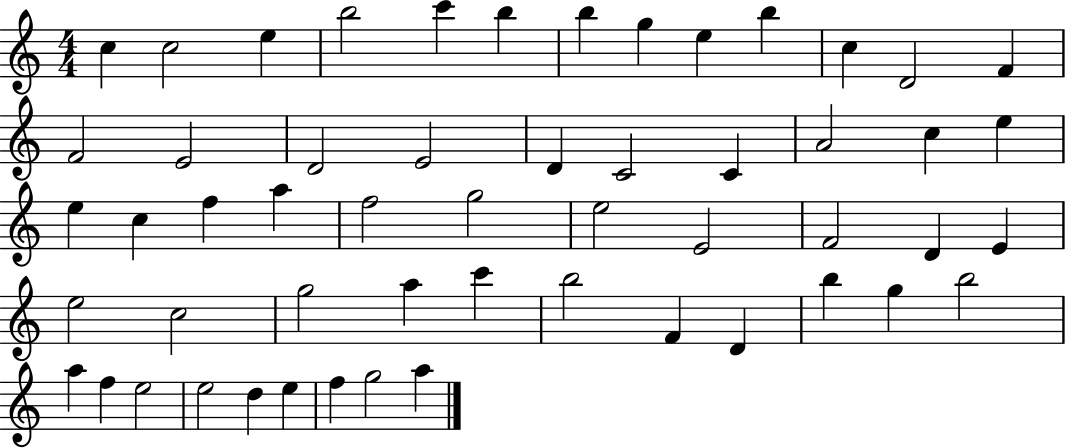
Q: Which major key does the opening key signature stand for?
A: C major